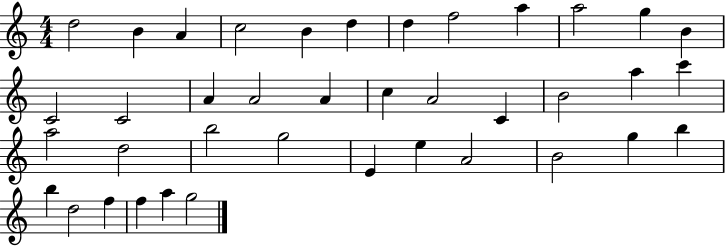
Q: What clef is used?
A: treble